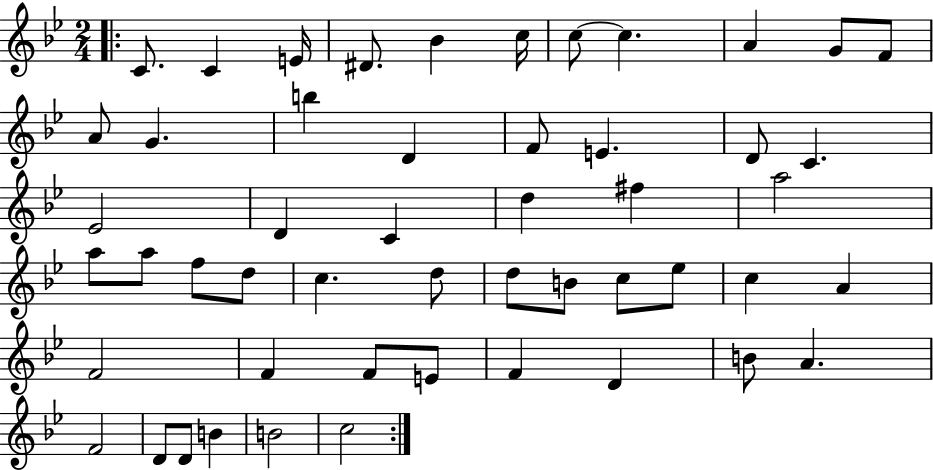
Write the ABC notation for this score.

X:1
T:
M:2/4
L:1/8
K:Bb
|: C3/2 C2 =E/2 | ^D3/2 B2 c/2 | c- c3 | A2 G F |
A G3 | =b2 D2 | F =E3 | D C3 |
E4 | D2 C2 | d2 ^f2 | a4 |
a a f d | c3 d | d =B c e | c2 A2 |
F4 | F2 F =E | F2 D2 | =B A3 |
F4 | D D =B2 | =B4 | c4 :|